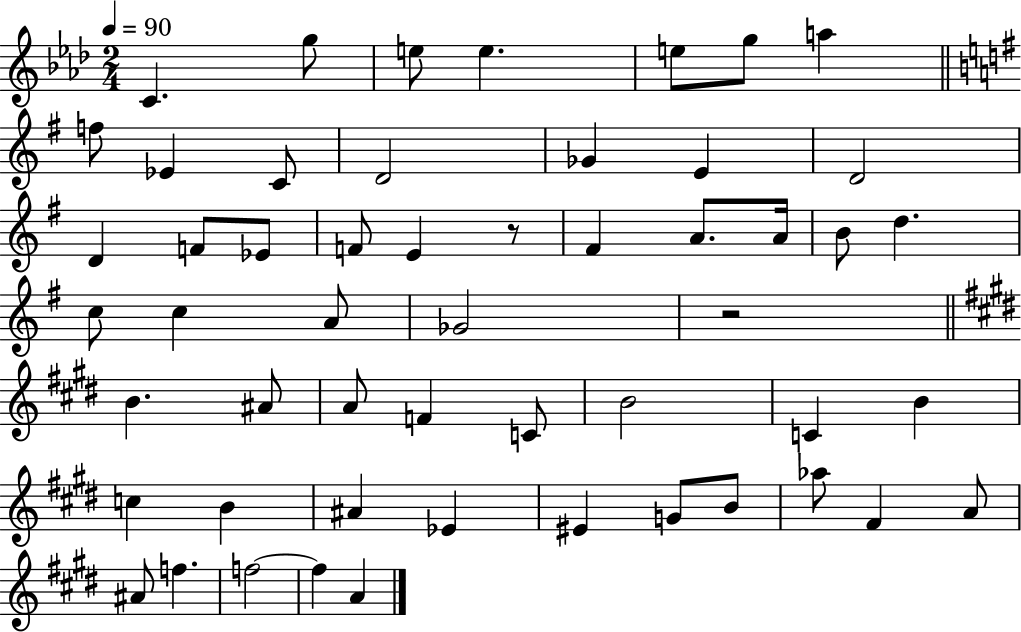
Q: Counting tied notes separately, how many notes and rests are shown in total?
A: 53